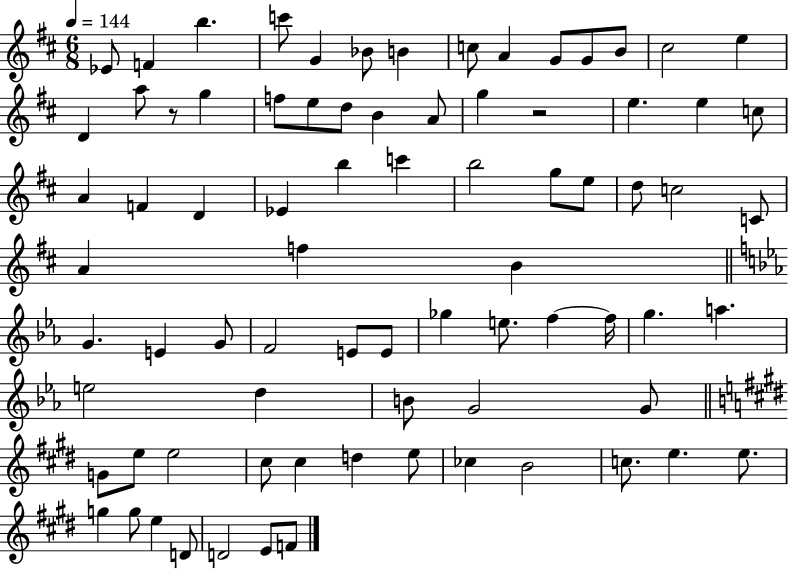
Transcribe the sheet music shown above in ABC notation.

X:1
T:
M:6/8
L:1/8
Q:1/4=144
K:D
_E =F2 b3 | =c' G2 _B =B2 | =c A2 G G B | c4 e2 |
D2 a z g2 | =f e d B2 A | g2 z4 | e3 e2 =c |
A2 =F2 D2 | _E2 b2 =c'2 | b4 g e | d =c4 =C |
A2 =f2 B2 ||
K:Eb
G3 =E2 G | F4 =E =E | _g2 =e3/2 f2- f/2 | g3 =a3 |
=e4 d2 | =B G4 G ||
K:E
=G e e4 | c c2 =d2 e | _c2 B4 | =c3/2 e3 e3/2 |
=g2 =g e2 =D | =D4 E =F |]